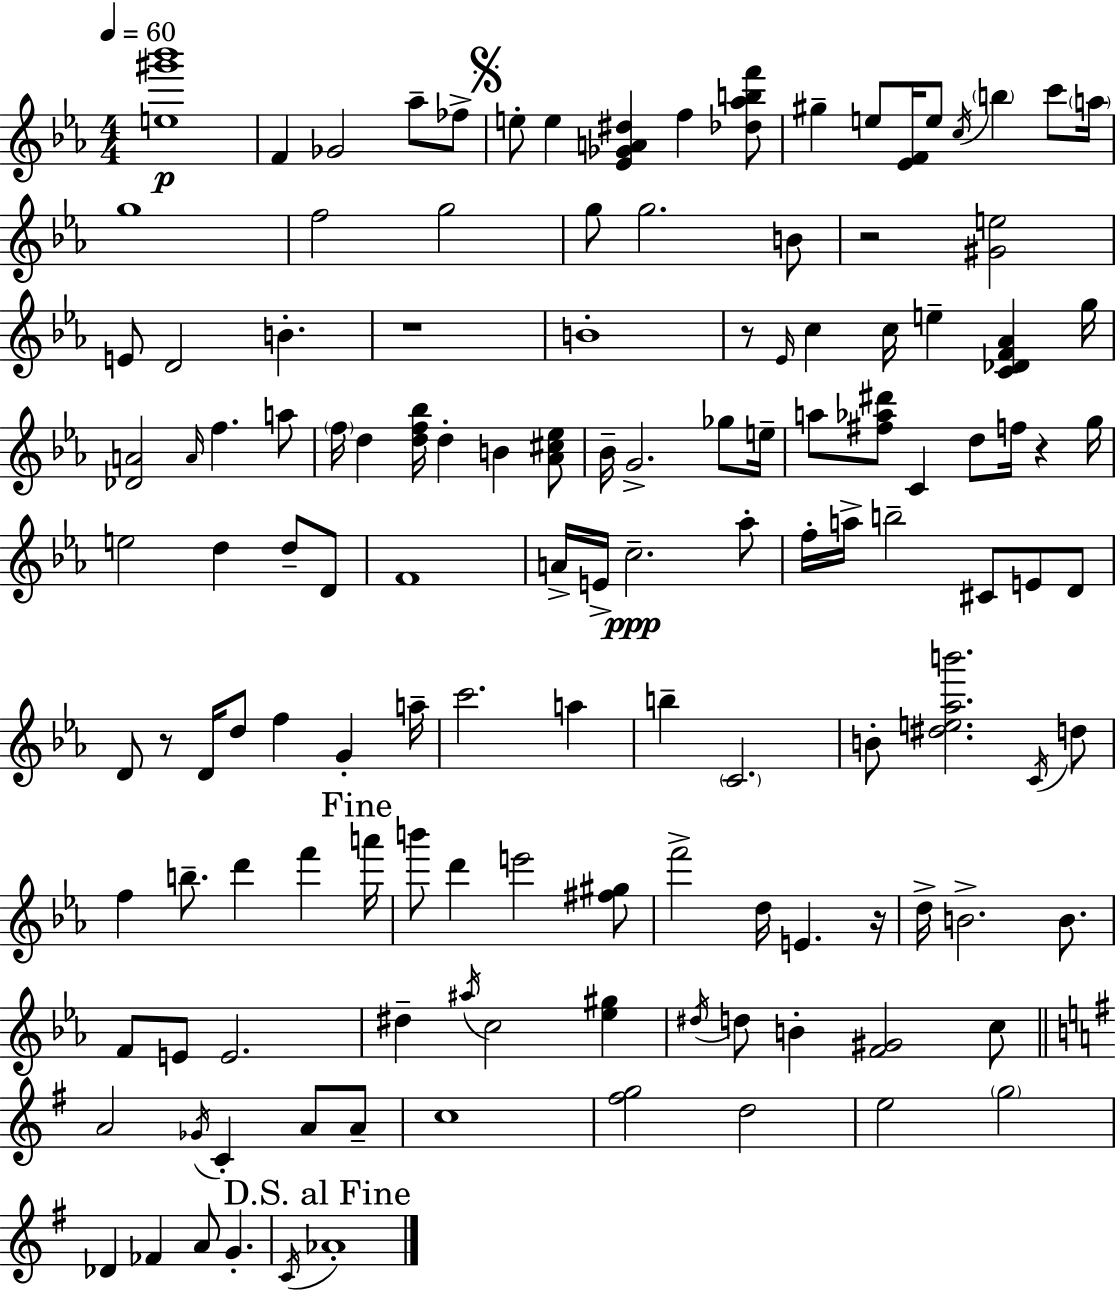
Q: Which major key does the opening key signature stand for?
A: Eb major